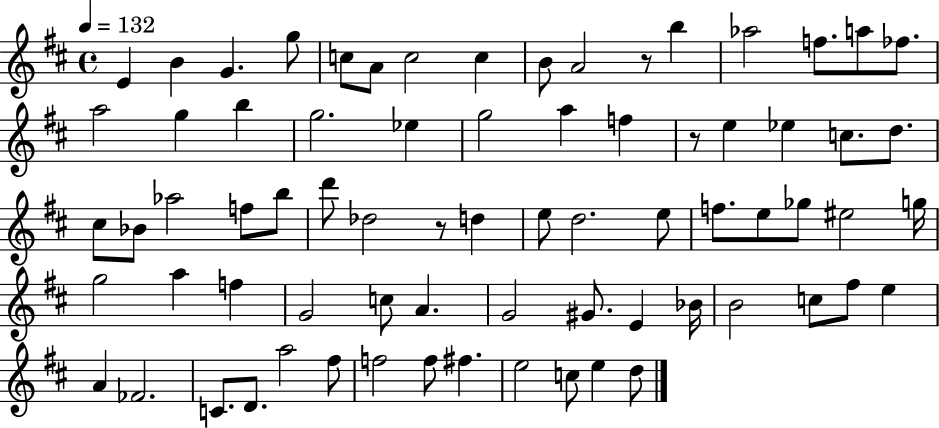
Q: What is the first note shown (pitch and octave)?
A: E4